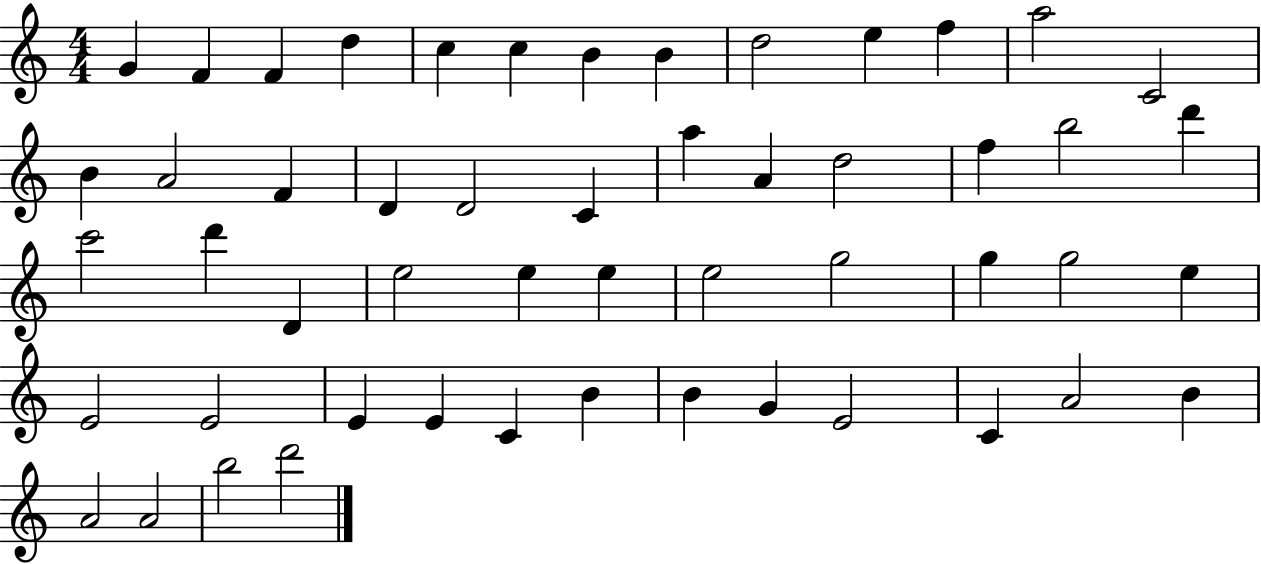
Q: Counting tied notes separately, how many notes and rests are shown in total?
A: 52